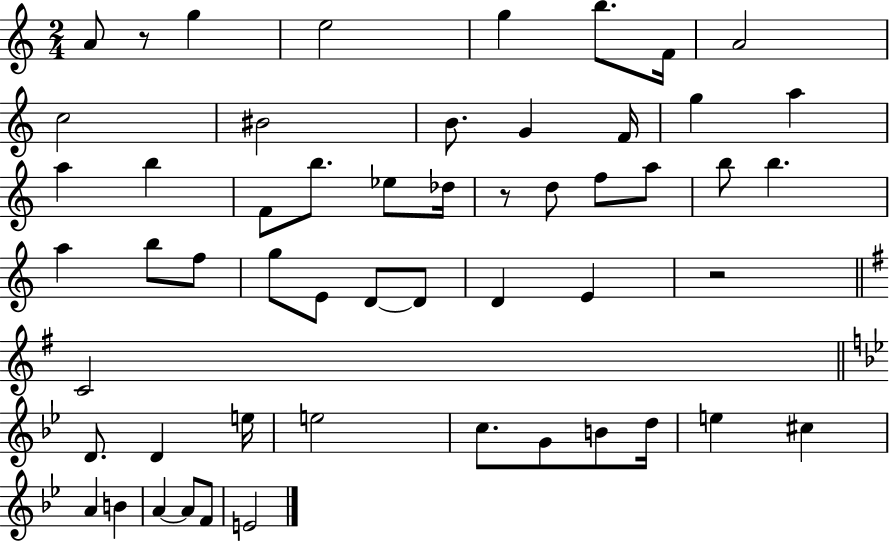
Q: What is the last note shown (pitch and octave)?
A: E4